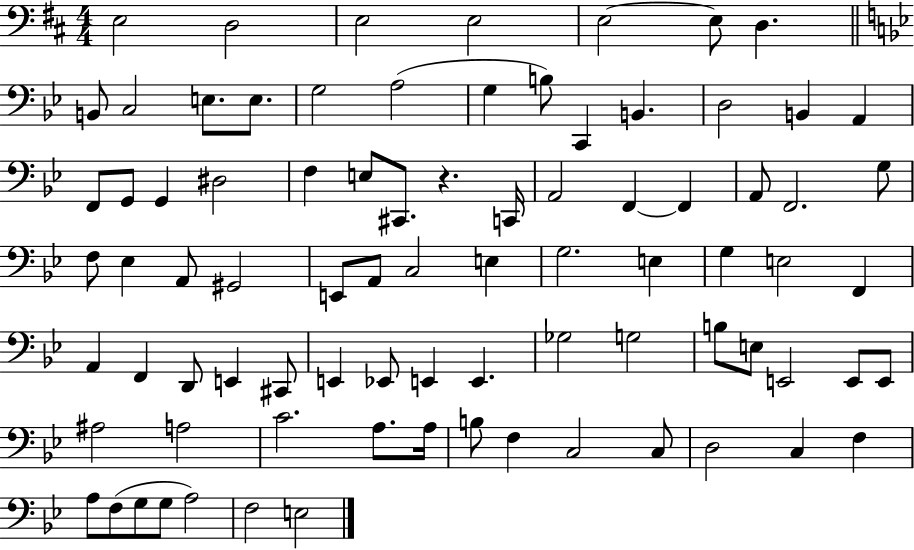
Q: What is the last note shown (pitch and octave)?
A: E3